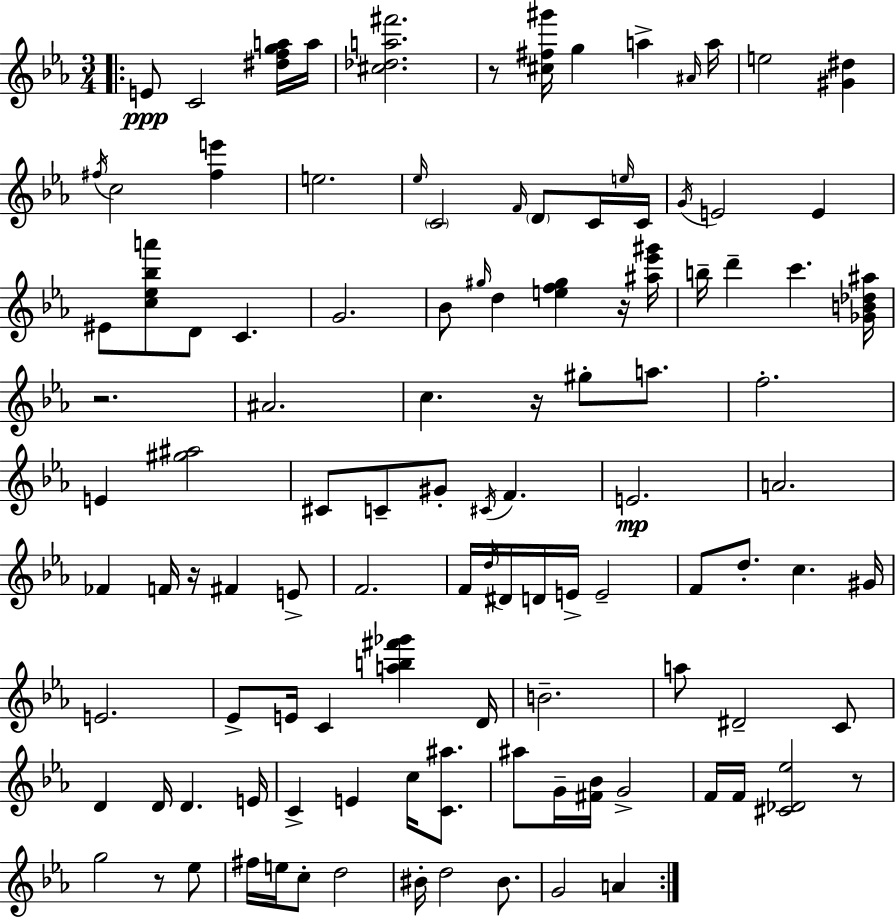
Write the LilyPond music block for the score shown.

{
  \clef treble
  \numericTimeSignature
  \time 3/4
  \key c \minor
  \repeat volta 2 { \bar ".|:" e'8\ppp c'2 <dis'' f'' g'' a''>16 a''16 | <cis'' des'' a'' fis'''>2. | r8 <cis'' fis'' gis'''>16 g''4 a''4-> \grace { ais'16 } a''16 | e''2 <gis' dis''>4 | \break \acciaccatura { fis''16 } c''2 <fis'' e'''>4 | e''2. | \grace { ees''16 } \parenthesize c'2 \grace { f'16 } \parenthesize d'8 c'16 \grace { e''16 } c'16 | \acciaccatura { g'16 } e'2 e'4 | \break eis'8 <c'' ees'' bes'' a'''>8 d'8 c'4. | g'2. | bes'8 \grace { gis''16 } d''4 <e'' f'' gis''>4 r16 <ais'' ees''' gis'''>16 | b''16-- d'''4-- c'''4. <ges' b' des'' ais''>16 | \break r2. | ais'2. | c''4. r16 gis''8-. a''8. | f''2.-. | \break e'4 <gis'' ais''>2 | cis'8 c'8-- gis'8-. \acciaccatura { cis'16 } f'4. | e'2.\mp | a'2. | \break fes'4 f'16 r16 fis'4 e'8-> | f'2. | f'16 \acciaccatura { d''16 } dis'16 d'16 e'16-> e'2-- | f'8 d''8.-. c''4. gis'16 | \break e'2. | ees'8-> e'16 c'4 <a'' b'' fis''' ges'''>4 d'16 | b'2.-- | a''8 dis'2-- c'8 | \break d'4 d'16 d'4. e'16 | c'4-> e'4 c''16 <c' ais''>8. | ais''8 g'16-- <fis' bes'>16 g'2-> | f'16 f'16 <cis' des' ees''>2 r8 | \break g''2 r8 ees''8 | fis''16 e''16 c''8-. d''2 | bis'16-. d''2 bis'8. | g'2 a'4 | \break }
}